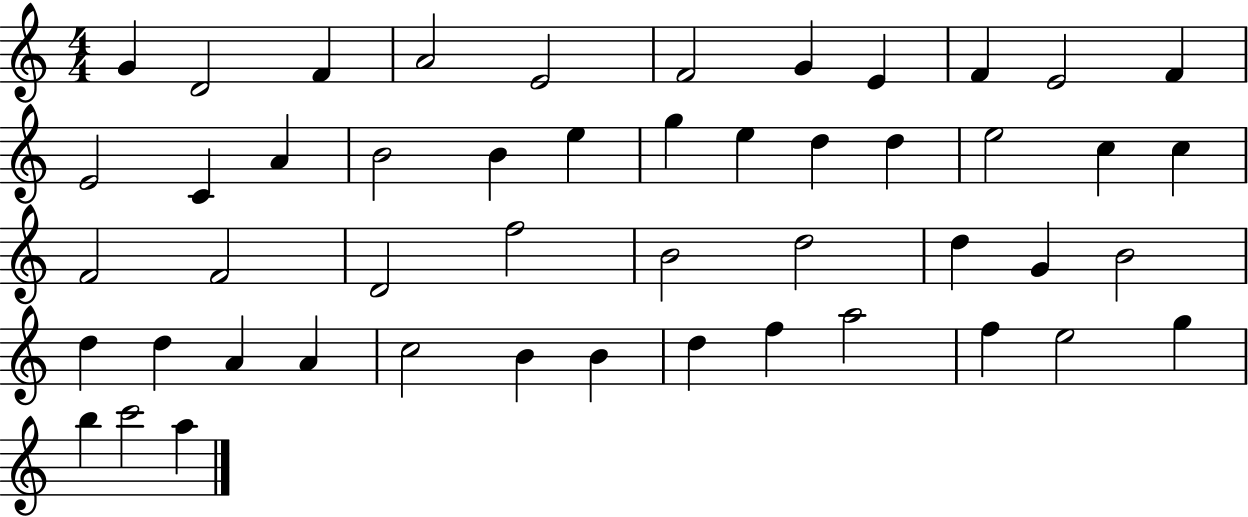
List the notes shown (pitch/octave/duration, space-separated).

G4/q D4/h F4/q A4/h E4/h F4/h G4/q E4/q F4/q E4/h F4/q E4/h C4/q A4/q B4/h B4/q E5/q G5/q E5/q D5/q D5/q E5/h C5/q C5/q F4/h F4/h D4/h F5/h B4/h D5/h D5/q G4/q B4/h D5/q D5/q A4/q A4/q C5/h B4/q B4/q D5/q F5/q A5/h F5/q E5/h G5/q B5/q C6/h A5/q